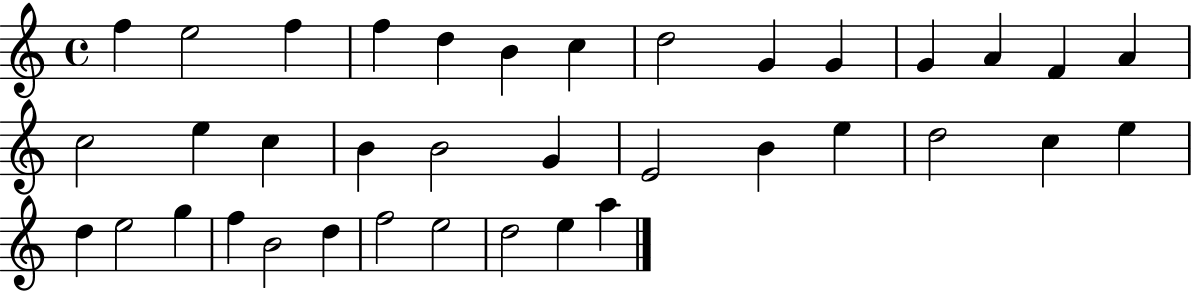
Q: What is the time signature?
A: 4/4